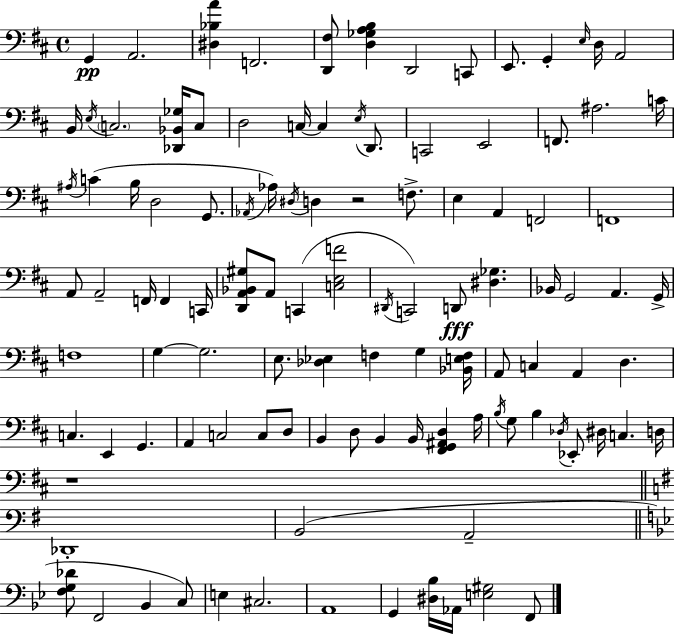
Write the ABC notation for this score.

X:1
T:
M:C
L:1/8
K:D clef=bass
!pp!G,,2 A,,6 | [^D,_B,A]2 =F,,6 | [D,,F,] [D,_G,A,B,]2 D,,4 =C,, | E,,3/2 .G,,2 {E,/2} D,/2 A,,4 |
B,,/2 {/E,/2} =C,6 [_D,,_B,,_G,]/2 =C, | D,4 =C,/2- =C,2 {/E,/2} D,,3/2 | =C,,4 E,,4 | =F,,3/2 ^A,6 =C/2 |
{/^A,/2} (=C2 B,/2 D,4 G,,3/2 | {/_A,,/2} _A,/2) {/^D,/2} =D,2 z4 !accent!=F,3/2 | E,2 A,,2 =F,,4 | =F,,8 |
A,, !tenuto!A,,4 =F,,/2 =F,,2 =C,,/2 | [D,,A,,_B,,^G,] A,, (=C,,2 [=C,E,=F]4 | {/^D,,/2} =C,,4) !fff!=D,, [^D,_G,]3 | _B,,/2 G,,4 A,,3 !accent!G,,/2 |
=F,8 | G,2- G,6 | E,3/2 [_D,_E,]2 =F,2 G,2 [_B,,=E,=F,]/2 | A,, =C,2 A,,2 D,3 |
=C,3 E,,2 G,,3 | A,,2 =C,4 =C, D, | B,,2 D, B,,2 B,,/2 [F,,G,,^A,,D,]2 =A,/2 | {/B,/2} G, B,2 {/_D,/2} ._E,, ^D,/2 =C,3 =D,/2 |
z8 ||
K:G clef=bass
._D,,8 | (B,,4 !tenuto!A,,4 ||
K:Gm clef=bass
[F,G,_D] F,,4 B,,2 C,) | =E,2 ^C,6 | A,,8 | G,,2 [^D,B,]/2 _A,,/2 [=E,^G,]4 F,, |]